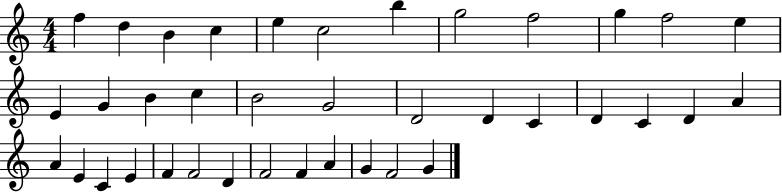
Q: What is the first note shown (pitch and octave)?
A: F5